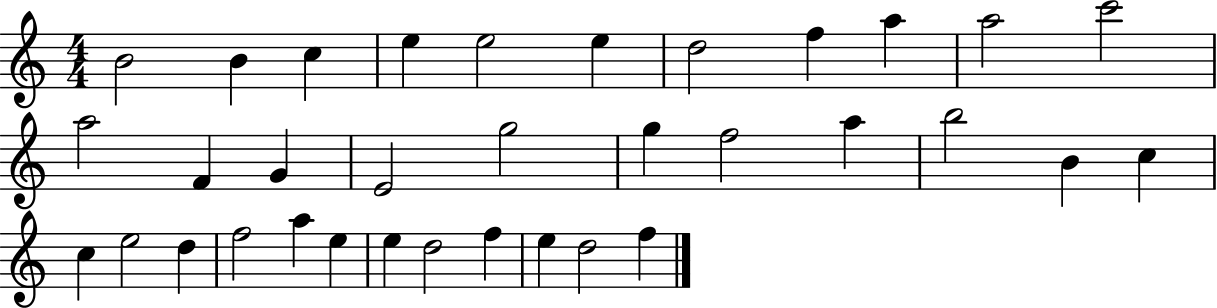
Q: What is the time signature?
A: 4/4